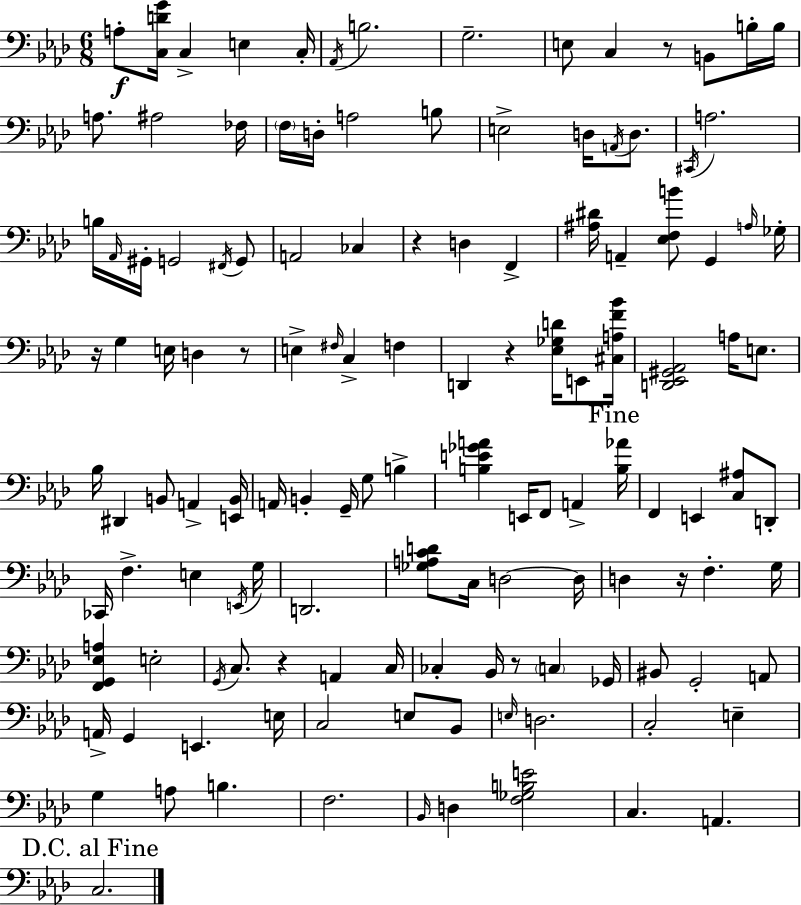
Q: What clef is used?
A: bass